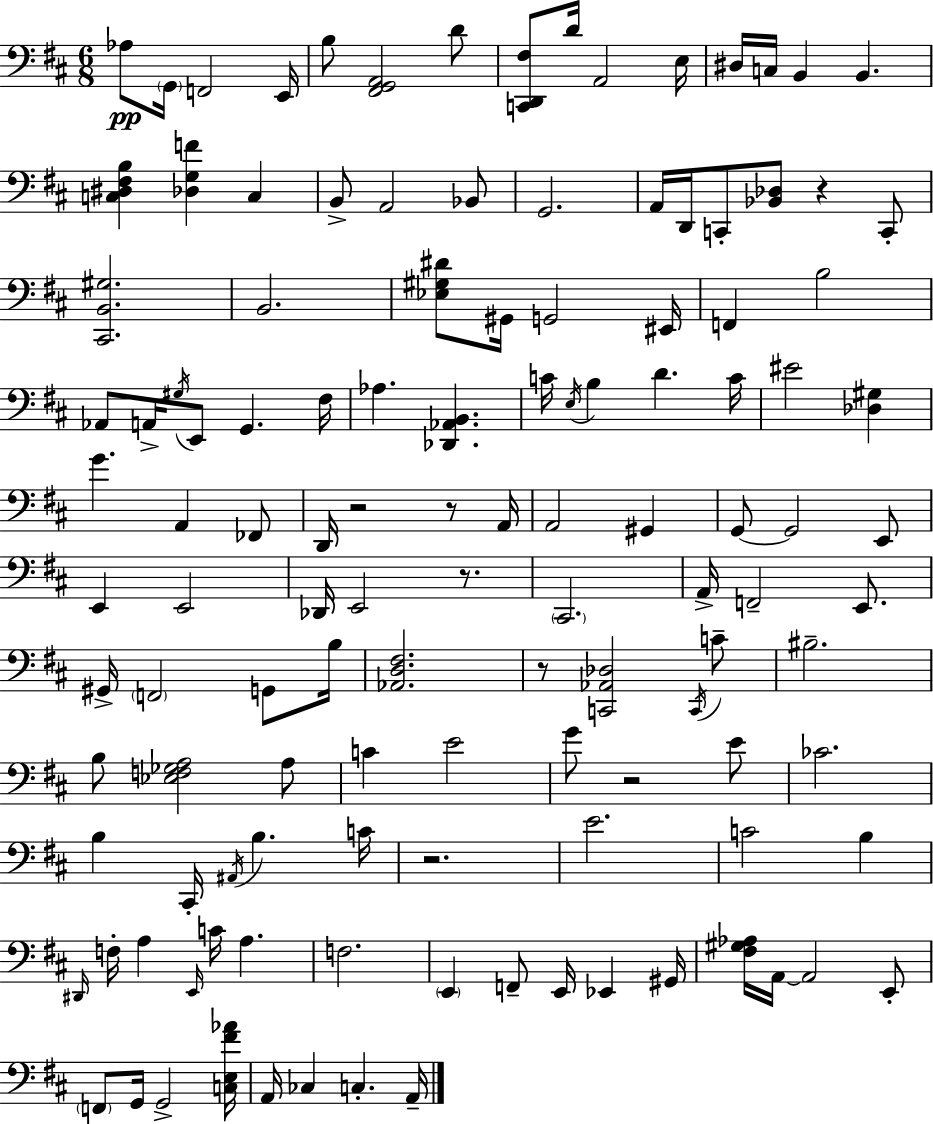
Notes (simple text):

Ab3/e G2/s F2/h E2/s B3/e [F#2,G2,A2]/h D4/e [C2,D2,F#3]/e D4/s A2/h E3/s D#3/s C3/s B2/q B2/q. [C3,D#3,F#3,B3]/q [Db3,G3,F4]/q C3/q B2/e A2/h Bb2/e G2/h. A2/s D2/s C2/e [Bb2,Db3]/e R/q C2/e [C#2,B2,G#3]/h. B2/h. [Eb3,G#3,D#4]/e G#2/s G2/h E#2/s F2/q B3/h Ab2/e A2/s {G#3/s} E2/e G2/q. F#3/s Ab3/q. [Db2,Ab2,B2]/q. C4/s {E3/s} B3/q D4/q. C4/s E#4/h [Db3,G#3]/q G4/q. A2/q Fb2/e D2/s R/h R/e A2/s A2/h G#2/q G2/e G2/h E2/e E2/q E2/h Db2/s E2/h R/e. C#2/h. A2/s F2/h E2/e. G#2/s F2/h G2/e B3/s [Ab2,D3,F#3]/h. R/e [C2,Ab2,Db3]/h {C2/s} C4/e B#3/h. B3/e [Eb3,F3,Gb3,A3]/h A3/e C4/q E4/h G4/e R/h E4/e Cb4/h. B3/q C#2/s {A#2/s} B3/q. C4/s R/h. E4/h. C4/h B3/q {D#2/s} F3/s A3/q {E2/s} C4/s A3/q. F3/h. E2/q F2/e E2/s Eb2/q G#2/s [F#3,G#3,Ab3]/s A2/s A2/h E2/e F2/e G2/s G2/h [C3,E3,F#4,Ab4]/s A2/s Cb3/q C3/q. A2/s